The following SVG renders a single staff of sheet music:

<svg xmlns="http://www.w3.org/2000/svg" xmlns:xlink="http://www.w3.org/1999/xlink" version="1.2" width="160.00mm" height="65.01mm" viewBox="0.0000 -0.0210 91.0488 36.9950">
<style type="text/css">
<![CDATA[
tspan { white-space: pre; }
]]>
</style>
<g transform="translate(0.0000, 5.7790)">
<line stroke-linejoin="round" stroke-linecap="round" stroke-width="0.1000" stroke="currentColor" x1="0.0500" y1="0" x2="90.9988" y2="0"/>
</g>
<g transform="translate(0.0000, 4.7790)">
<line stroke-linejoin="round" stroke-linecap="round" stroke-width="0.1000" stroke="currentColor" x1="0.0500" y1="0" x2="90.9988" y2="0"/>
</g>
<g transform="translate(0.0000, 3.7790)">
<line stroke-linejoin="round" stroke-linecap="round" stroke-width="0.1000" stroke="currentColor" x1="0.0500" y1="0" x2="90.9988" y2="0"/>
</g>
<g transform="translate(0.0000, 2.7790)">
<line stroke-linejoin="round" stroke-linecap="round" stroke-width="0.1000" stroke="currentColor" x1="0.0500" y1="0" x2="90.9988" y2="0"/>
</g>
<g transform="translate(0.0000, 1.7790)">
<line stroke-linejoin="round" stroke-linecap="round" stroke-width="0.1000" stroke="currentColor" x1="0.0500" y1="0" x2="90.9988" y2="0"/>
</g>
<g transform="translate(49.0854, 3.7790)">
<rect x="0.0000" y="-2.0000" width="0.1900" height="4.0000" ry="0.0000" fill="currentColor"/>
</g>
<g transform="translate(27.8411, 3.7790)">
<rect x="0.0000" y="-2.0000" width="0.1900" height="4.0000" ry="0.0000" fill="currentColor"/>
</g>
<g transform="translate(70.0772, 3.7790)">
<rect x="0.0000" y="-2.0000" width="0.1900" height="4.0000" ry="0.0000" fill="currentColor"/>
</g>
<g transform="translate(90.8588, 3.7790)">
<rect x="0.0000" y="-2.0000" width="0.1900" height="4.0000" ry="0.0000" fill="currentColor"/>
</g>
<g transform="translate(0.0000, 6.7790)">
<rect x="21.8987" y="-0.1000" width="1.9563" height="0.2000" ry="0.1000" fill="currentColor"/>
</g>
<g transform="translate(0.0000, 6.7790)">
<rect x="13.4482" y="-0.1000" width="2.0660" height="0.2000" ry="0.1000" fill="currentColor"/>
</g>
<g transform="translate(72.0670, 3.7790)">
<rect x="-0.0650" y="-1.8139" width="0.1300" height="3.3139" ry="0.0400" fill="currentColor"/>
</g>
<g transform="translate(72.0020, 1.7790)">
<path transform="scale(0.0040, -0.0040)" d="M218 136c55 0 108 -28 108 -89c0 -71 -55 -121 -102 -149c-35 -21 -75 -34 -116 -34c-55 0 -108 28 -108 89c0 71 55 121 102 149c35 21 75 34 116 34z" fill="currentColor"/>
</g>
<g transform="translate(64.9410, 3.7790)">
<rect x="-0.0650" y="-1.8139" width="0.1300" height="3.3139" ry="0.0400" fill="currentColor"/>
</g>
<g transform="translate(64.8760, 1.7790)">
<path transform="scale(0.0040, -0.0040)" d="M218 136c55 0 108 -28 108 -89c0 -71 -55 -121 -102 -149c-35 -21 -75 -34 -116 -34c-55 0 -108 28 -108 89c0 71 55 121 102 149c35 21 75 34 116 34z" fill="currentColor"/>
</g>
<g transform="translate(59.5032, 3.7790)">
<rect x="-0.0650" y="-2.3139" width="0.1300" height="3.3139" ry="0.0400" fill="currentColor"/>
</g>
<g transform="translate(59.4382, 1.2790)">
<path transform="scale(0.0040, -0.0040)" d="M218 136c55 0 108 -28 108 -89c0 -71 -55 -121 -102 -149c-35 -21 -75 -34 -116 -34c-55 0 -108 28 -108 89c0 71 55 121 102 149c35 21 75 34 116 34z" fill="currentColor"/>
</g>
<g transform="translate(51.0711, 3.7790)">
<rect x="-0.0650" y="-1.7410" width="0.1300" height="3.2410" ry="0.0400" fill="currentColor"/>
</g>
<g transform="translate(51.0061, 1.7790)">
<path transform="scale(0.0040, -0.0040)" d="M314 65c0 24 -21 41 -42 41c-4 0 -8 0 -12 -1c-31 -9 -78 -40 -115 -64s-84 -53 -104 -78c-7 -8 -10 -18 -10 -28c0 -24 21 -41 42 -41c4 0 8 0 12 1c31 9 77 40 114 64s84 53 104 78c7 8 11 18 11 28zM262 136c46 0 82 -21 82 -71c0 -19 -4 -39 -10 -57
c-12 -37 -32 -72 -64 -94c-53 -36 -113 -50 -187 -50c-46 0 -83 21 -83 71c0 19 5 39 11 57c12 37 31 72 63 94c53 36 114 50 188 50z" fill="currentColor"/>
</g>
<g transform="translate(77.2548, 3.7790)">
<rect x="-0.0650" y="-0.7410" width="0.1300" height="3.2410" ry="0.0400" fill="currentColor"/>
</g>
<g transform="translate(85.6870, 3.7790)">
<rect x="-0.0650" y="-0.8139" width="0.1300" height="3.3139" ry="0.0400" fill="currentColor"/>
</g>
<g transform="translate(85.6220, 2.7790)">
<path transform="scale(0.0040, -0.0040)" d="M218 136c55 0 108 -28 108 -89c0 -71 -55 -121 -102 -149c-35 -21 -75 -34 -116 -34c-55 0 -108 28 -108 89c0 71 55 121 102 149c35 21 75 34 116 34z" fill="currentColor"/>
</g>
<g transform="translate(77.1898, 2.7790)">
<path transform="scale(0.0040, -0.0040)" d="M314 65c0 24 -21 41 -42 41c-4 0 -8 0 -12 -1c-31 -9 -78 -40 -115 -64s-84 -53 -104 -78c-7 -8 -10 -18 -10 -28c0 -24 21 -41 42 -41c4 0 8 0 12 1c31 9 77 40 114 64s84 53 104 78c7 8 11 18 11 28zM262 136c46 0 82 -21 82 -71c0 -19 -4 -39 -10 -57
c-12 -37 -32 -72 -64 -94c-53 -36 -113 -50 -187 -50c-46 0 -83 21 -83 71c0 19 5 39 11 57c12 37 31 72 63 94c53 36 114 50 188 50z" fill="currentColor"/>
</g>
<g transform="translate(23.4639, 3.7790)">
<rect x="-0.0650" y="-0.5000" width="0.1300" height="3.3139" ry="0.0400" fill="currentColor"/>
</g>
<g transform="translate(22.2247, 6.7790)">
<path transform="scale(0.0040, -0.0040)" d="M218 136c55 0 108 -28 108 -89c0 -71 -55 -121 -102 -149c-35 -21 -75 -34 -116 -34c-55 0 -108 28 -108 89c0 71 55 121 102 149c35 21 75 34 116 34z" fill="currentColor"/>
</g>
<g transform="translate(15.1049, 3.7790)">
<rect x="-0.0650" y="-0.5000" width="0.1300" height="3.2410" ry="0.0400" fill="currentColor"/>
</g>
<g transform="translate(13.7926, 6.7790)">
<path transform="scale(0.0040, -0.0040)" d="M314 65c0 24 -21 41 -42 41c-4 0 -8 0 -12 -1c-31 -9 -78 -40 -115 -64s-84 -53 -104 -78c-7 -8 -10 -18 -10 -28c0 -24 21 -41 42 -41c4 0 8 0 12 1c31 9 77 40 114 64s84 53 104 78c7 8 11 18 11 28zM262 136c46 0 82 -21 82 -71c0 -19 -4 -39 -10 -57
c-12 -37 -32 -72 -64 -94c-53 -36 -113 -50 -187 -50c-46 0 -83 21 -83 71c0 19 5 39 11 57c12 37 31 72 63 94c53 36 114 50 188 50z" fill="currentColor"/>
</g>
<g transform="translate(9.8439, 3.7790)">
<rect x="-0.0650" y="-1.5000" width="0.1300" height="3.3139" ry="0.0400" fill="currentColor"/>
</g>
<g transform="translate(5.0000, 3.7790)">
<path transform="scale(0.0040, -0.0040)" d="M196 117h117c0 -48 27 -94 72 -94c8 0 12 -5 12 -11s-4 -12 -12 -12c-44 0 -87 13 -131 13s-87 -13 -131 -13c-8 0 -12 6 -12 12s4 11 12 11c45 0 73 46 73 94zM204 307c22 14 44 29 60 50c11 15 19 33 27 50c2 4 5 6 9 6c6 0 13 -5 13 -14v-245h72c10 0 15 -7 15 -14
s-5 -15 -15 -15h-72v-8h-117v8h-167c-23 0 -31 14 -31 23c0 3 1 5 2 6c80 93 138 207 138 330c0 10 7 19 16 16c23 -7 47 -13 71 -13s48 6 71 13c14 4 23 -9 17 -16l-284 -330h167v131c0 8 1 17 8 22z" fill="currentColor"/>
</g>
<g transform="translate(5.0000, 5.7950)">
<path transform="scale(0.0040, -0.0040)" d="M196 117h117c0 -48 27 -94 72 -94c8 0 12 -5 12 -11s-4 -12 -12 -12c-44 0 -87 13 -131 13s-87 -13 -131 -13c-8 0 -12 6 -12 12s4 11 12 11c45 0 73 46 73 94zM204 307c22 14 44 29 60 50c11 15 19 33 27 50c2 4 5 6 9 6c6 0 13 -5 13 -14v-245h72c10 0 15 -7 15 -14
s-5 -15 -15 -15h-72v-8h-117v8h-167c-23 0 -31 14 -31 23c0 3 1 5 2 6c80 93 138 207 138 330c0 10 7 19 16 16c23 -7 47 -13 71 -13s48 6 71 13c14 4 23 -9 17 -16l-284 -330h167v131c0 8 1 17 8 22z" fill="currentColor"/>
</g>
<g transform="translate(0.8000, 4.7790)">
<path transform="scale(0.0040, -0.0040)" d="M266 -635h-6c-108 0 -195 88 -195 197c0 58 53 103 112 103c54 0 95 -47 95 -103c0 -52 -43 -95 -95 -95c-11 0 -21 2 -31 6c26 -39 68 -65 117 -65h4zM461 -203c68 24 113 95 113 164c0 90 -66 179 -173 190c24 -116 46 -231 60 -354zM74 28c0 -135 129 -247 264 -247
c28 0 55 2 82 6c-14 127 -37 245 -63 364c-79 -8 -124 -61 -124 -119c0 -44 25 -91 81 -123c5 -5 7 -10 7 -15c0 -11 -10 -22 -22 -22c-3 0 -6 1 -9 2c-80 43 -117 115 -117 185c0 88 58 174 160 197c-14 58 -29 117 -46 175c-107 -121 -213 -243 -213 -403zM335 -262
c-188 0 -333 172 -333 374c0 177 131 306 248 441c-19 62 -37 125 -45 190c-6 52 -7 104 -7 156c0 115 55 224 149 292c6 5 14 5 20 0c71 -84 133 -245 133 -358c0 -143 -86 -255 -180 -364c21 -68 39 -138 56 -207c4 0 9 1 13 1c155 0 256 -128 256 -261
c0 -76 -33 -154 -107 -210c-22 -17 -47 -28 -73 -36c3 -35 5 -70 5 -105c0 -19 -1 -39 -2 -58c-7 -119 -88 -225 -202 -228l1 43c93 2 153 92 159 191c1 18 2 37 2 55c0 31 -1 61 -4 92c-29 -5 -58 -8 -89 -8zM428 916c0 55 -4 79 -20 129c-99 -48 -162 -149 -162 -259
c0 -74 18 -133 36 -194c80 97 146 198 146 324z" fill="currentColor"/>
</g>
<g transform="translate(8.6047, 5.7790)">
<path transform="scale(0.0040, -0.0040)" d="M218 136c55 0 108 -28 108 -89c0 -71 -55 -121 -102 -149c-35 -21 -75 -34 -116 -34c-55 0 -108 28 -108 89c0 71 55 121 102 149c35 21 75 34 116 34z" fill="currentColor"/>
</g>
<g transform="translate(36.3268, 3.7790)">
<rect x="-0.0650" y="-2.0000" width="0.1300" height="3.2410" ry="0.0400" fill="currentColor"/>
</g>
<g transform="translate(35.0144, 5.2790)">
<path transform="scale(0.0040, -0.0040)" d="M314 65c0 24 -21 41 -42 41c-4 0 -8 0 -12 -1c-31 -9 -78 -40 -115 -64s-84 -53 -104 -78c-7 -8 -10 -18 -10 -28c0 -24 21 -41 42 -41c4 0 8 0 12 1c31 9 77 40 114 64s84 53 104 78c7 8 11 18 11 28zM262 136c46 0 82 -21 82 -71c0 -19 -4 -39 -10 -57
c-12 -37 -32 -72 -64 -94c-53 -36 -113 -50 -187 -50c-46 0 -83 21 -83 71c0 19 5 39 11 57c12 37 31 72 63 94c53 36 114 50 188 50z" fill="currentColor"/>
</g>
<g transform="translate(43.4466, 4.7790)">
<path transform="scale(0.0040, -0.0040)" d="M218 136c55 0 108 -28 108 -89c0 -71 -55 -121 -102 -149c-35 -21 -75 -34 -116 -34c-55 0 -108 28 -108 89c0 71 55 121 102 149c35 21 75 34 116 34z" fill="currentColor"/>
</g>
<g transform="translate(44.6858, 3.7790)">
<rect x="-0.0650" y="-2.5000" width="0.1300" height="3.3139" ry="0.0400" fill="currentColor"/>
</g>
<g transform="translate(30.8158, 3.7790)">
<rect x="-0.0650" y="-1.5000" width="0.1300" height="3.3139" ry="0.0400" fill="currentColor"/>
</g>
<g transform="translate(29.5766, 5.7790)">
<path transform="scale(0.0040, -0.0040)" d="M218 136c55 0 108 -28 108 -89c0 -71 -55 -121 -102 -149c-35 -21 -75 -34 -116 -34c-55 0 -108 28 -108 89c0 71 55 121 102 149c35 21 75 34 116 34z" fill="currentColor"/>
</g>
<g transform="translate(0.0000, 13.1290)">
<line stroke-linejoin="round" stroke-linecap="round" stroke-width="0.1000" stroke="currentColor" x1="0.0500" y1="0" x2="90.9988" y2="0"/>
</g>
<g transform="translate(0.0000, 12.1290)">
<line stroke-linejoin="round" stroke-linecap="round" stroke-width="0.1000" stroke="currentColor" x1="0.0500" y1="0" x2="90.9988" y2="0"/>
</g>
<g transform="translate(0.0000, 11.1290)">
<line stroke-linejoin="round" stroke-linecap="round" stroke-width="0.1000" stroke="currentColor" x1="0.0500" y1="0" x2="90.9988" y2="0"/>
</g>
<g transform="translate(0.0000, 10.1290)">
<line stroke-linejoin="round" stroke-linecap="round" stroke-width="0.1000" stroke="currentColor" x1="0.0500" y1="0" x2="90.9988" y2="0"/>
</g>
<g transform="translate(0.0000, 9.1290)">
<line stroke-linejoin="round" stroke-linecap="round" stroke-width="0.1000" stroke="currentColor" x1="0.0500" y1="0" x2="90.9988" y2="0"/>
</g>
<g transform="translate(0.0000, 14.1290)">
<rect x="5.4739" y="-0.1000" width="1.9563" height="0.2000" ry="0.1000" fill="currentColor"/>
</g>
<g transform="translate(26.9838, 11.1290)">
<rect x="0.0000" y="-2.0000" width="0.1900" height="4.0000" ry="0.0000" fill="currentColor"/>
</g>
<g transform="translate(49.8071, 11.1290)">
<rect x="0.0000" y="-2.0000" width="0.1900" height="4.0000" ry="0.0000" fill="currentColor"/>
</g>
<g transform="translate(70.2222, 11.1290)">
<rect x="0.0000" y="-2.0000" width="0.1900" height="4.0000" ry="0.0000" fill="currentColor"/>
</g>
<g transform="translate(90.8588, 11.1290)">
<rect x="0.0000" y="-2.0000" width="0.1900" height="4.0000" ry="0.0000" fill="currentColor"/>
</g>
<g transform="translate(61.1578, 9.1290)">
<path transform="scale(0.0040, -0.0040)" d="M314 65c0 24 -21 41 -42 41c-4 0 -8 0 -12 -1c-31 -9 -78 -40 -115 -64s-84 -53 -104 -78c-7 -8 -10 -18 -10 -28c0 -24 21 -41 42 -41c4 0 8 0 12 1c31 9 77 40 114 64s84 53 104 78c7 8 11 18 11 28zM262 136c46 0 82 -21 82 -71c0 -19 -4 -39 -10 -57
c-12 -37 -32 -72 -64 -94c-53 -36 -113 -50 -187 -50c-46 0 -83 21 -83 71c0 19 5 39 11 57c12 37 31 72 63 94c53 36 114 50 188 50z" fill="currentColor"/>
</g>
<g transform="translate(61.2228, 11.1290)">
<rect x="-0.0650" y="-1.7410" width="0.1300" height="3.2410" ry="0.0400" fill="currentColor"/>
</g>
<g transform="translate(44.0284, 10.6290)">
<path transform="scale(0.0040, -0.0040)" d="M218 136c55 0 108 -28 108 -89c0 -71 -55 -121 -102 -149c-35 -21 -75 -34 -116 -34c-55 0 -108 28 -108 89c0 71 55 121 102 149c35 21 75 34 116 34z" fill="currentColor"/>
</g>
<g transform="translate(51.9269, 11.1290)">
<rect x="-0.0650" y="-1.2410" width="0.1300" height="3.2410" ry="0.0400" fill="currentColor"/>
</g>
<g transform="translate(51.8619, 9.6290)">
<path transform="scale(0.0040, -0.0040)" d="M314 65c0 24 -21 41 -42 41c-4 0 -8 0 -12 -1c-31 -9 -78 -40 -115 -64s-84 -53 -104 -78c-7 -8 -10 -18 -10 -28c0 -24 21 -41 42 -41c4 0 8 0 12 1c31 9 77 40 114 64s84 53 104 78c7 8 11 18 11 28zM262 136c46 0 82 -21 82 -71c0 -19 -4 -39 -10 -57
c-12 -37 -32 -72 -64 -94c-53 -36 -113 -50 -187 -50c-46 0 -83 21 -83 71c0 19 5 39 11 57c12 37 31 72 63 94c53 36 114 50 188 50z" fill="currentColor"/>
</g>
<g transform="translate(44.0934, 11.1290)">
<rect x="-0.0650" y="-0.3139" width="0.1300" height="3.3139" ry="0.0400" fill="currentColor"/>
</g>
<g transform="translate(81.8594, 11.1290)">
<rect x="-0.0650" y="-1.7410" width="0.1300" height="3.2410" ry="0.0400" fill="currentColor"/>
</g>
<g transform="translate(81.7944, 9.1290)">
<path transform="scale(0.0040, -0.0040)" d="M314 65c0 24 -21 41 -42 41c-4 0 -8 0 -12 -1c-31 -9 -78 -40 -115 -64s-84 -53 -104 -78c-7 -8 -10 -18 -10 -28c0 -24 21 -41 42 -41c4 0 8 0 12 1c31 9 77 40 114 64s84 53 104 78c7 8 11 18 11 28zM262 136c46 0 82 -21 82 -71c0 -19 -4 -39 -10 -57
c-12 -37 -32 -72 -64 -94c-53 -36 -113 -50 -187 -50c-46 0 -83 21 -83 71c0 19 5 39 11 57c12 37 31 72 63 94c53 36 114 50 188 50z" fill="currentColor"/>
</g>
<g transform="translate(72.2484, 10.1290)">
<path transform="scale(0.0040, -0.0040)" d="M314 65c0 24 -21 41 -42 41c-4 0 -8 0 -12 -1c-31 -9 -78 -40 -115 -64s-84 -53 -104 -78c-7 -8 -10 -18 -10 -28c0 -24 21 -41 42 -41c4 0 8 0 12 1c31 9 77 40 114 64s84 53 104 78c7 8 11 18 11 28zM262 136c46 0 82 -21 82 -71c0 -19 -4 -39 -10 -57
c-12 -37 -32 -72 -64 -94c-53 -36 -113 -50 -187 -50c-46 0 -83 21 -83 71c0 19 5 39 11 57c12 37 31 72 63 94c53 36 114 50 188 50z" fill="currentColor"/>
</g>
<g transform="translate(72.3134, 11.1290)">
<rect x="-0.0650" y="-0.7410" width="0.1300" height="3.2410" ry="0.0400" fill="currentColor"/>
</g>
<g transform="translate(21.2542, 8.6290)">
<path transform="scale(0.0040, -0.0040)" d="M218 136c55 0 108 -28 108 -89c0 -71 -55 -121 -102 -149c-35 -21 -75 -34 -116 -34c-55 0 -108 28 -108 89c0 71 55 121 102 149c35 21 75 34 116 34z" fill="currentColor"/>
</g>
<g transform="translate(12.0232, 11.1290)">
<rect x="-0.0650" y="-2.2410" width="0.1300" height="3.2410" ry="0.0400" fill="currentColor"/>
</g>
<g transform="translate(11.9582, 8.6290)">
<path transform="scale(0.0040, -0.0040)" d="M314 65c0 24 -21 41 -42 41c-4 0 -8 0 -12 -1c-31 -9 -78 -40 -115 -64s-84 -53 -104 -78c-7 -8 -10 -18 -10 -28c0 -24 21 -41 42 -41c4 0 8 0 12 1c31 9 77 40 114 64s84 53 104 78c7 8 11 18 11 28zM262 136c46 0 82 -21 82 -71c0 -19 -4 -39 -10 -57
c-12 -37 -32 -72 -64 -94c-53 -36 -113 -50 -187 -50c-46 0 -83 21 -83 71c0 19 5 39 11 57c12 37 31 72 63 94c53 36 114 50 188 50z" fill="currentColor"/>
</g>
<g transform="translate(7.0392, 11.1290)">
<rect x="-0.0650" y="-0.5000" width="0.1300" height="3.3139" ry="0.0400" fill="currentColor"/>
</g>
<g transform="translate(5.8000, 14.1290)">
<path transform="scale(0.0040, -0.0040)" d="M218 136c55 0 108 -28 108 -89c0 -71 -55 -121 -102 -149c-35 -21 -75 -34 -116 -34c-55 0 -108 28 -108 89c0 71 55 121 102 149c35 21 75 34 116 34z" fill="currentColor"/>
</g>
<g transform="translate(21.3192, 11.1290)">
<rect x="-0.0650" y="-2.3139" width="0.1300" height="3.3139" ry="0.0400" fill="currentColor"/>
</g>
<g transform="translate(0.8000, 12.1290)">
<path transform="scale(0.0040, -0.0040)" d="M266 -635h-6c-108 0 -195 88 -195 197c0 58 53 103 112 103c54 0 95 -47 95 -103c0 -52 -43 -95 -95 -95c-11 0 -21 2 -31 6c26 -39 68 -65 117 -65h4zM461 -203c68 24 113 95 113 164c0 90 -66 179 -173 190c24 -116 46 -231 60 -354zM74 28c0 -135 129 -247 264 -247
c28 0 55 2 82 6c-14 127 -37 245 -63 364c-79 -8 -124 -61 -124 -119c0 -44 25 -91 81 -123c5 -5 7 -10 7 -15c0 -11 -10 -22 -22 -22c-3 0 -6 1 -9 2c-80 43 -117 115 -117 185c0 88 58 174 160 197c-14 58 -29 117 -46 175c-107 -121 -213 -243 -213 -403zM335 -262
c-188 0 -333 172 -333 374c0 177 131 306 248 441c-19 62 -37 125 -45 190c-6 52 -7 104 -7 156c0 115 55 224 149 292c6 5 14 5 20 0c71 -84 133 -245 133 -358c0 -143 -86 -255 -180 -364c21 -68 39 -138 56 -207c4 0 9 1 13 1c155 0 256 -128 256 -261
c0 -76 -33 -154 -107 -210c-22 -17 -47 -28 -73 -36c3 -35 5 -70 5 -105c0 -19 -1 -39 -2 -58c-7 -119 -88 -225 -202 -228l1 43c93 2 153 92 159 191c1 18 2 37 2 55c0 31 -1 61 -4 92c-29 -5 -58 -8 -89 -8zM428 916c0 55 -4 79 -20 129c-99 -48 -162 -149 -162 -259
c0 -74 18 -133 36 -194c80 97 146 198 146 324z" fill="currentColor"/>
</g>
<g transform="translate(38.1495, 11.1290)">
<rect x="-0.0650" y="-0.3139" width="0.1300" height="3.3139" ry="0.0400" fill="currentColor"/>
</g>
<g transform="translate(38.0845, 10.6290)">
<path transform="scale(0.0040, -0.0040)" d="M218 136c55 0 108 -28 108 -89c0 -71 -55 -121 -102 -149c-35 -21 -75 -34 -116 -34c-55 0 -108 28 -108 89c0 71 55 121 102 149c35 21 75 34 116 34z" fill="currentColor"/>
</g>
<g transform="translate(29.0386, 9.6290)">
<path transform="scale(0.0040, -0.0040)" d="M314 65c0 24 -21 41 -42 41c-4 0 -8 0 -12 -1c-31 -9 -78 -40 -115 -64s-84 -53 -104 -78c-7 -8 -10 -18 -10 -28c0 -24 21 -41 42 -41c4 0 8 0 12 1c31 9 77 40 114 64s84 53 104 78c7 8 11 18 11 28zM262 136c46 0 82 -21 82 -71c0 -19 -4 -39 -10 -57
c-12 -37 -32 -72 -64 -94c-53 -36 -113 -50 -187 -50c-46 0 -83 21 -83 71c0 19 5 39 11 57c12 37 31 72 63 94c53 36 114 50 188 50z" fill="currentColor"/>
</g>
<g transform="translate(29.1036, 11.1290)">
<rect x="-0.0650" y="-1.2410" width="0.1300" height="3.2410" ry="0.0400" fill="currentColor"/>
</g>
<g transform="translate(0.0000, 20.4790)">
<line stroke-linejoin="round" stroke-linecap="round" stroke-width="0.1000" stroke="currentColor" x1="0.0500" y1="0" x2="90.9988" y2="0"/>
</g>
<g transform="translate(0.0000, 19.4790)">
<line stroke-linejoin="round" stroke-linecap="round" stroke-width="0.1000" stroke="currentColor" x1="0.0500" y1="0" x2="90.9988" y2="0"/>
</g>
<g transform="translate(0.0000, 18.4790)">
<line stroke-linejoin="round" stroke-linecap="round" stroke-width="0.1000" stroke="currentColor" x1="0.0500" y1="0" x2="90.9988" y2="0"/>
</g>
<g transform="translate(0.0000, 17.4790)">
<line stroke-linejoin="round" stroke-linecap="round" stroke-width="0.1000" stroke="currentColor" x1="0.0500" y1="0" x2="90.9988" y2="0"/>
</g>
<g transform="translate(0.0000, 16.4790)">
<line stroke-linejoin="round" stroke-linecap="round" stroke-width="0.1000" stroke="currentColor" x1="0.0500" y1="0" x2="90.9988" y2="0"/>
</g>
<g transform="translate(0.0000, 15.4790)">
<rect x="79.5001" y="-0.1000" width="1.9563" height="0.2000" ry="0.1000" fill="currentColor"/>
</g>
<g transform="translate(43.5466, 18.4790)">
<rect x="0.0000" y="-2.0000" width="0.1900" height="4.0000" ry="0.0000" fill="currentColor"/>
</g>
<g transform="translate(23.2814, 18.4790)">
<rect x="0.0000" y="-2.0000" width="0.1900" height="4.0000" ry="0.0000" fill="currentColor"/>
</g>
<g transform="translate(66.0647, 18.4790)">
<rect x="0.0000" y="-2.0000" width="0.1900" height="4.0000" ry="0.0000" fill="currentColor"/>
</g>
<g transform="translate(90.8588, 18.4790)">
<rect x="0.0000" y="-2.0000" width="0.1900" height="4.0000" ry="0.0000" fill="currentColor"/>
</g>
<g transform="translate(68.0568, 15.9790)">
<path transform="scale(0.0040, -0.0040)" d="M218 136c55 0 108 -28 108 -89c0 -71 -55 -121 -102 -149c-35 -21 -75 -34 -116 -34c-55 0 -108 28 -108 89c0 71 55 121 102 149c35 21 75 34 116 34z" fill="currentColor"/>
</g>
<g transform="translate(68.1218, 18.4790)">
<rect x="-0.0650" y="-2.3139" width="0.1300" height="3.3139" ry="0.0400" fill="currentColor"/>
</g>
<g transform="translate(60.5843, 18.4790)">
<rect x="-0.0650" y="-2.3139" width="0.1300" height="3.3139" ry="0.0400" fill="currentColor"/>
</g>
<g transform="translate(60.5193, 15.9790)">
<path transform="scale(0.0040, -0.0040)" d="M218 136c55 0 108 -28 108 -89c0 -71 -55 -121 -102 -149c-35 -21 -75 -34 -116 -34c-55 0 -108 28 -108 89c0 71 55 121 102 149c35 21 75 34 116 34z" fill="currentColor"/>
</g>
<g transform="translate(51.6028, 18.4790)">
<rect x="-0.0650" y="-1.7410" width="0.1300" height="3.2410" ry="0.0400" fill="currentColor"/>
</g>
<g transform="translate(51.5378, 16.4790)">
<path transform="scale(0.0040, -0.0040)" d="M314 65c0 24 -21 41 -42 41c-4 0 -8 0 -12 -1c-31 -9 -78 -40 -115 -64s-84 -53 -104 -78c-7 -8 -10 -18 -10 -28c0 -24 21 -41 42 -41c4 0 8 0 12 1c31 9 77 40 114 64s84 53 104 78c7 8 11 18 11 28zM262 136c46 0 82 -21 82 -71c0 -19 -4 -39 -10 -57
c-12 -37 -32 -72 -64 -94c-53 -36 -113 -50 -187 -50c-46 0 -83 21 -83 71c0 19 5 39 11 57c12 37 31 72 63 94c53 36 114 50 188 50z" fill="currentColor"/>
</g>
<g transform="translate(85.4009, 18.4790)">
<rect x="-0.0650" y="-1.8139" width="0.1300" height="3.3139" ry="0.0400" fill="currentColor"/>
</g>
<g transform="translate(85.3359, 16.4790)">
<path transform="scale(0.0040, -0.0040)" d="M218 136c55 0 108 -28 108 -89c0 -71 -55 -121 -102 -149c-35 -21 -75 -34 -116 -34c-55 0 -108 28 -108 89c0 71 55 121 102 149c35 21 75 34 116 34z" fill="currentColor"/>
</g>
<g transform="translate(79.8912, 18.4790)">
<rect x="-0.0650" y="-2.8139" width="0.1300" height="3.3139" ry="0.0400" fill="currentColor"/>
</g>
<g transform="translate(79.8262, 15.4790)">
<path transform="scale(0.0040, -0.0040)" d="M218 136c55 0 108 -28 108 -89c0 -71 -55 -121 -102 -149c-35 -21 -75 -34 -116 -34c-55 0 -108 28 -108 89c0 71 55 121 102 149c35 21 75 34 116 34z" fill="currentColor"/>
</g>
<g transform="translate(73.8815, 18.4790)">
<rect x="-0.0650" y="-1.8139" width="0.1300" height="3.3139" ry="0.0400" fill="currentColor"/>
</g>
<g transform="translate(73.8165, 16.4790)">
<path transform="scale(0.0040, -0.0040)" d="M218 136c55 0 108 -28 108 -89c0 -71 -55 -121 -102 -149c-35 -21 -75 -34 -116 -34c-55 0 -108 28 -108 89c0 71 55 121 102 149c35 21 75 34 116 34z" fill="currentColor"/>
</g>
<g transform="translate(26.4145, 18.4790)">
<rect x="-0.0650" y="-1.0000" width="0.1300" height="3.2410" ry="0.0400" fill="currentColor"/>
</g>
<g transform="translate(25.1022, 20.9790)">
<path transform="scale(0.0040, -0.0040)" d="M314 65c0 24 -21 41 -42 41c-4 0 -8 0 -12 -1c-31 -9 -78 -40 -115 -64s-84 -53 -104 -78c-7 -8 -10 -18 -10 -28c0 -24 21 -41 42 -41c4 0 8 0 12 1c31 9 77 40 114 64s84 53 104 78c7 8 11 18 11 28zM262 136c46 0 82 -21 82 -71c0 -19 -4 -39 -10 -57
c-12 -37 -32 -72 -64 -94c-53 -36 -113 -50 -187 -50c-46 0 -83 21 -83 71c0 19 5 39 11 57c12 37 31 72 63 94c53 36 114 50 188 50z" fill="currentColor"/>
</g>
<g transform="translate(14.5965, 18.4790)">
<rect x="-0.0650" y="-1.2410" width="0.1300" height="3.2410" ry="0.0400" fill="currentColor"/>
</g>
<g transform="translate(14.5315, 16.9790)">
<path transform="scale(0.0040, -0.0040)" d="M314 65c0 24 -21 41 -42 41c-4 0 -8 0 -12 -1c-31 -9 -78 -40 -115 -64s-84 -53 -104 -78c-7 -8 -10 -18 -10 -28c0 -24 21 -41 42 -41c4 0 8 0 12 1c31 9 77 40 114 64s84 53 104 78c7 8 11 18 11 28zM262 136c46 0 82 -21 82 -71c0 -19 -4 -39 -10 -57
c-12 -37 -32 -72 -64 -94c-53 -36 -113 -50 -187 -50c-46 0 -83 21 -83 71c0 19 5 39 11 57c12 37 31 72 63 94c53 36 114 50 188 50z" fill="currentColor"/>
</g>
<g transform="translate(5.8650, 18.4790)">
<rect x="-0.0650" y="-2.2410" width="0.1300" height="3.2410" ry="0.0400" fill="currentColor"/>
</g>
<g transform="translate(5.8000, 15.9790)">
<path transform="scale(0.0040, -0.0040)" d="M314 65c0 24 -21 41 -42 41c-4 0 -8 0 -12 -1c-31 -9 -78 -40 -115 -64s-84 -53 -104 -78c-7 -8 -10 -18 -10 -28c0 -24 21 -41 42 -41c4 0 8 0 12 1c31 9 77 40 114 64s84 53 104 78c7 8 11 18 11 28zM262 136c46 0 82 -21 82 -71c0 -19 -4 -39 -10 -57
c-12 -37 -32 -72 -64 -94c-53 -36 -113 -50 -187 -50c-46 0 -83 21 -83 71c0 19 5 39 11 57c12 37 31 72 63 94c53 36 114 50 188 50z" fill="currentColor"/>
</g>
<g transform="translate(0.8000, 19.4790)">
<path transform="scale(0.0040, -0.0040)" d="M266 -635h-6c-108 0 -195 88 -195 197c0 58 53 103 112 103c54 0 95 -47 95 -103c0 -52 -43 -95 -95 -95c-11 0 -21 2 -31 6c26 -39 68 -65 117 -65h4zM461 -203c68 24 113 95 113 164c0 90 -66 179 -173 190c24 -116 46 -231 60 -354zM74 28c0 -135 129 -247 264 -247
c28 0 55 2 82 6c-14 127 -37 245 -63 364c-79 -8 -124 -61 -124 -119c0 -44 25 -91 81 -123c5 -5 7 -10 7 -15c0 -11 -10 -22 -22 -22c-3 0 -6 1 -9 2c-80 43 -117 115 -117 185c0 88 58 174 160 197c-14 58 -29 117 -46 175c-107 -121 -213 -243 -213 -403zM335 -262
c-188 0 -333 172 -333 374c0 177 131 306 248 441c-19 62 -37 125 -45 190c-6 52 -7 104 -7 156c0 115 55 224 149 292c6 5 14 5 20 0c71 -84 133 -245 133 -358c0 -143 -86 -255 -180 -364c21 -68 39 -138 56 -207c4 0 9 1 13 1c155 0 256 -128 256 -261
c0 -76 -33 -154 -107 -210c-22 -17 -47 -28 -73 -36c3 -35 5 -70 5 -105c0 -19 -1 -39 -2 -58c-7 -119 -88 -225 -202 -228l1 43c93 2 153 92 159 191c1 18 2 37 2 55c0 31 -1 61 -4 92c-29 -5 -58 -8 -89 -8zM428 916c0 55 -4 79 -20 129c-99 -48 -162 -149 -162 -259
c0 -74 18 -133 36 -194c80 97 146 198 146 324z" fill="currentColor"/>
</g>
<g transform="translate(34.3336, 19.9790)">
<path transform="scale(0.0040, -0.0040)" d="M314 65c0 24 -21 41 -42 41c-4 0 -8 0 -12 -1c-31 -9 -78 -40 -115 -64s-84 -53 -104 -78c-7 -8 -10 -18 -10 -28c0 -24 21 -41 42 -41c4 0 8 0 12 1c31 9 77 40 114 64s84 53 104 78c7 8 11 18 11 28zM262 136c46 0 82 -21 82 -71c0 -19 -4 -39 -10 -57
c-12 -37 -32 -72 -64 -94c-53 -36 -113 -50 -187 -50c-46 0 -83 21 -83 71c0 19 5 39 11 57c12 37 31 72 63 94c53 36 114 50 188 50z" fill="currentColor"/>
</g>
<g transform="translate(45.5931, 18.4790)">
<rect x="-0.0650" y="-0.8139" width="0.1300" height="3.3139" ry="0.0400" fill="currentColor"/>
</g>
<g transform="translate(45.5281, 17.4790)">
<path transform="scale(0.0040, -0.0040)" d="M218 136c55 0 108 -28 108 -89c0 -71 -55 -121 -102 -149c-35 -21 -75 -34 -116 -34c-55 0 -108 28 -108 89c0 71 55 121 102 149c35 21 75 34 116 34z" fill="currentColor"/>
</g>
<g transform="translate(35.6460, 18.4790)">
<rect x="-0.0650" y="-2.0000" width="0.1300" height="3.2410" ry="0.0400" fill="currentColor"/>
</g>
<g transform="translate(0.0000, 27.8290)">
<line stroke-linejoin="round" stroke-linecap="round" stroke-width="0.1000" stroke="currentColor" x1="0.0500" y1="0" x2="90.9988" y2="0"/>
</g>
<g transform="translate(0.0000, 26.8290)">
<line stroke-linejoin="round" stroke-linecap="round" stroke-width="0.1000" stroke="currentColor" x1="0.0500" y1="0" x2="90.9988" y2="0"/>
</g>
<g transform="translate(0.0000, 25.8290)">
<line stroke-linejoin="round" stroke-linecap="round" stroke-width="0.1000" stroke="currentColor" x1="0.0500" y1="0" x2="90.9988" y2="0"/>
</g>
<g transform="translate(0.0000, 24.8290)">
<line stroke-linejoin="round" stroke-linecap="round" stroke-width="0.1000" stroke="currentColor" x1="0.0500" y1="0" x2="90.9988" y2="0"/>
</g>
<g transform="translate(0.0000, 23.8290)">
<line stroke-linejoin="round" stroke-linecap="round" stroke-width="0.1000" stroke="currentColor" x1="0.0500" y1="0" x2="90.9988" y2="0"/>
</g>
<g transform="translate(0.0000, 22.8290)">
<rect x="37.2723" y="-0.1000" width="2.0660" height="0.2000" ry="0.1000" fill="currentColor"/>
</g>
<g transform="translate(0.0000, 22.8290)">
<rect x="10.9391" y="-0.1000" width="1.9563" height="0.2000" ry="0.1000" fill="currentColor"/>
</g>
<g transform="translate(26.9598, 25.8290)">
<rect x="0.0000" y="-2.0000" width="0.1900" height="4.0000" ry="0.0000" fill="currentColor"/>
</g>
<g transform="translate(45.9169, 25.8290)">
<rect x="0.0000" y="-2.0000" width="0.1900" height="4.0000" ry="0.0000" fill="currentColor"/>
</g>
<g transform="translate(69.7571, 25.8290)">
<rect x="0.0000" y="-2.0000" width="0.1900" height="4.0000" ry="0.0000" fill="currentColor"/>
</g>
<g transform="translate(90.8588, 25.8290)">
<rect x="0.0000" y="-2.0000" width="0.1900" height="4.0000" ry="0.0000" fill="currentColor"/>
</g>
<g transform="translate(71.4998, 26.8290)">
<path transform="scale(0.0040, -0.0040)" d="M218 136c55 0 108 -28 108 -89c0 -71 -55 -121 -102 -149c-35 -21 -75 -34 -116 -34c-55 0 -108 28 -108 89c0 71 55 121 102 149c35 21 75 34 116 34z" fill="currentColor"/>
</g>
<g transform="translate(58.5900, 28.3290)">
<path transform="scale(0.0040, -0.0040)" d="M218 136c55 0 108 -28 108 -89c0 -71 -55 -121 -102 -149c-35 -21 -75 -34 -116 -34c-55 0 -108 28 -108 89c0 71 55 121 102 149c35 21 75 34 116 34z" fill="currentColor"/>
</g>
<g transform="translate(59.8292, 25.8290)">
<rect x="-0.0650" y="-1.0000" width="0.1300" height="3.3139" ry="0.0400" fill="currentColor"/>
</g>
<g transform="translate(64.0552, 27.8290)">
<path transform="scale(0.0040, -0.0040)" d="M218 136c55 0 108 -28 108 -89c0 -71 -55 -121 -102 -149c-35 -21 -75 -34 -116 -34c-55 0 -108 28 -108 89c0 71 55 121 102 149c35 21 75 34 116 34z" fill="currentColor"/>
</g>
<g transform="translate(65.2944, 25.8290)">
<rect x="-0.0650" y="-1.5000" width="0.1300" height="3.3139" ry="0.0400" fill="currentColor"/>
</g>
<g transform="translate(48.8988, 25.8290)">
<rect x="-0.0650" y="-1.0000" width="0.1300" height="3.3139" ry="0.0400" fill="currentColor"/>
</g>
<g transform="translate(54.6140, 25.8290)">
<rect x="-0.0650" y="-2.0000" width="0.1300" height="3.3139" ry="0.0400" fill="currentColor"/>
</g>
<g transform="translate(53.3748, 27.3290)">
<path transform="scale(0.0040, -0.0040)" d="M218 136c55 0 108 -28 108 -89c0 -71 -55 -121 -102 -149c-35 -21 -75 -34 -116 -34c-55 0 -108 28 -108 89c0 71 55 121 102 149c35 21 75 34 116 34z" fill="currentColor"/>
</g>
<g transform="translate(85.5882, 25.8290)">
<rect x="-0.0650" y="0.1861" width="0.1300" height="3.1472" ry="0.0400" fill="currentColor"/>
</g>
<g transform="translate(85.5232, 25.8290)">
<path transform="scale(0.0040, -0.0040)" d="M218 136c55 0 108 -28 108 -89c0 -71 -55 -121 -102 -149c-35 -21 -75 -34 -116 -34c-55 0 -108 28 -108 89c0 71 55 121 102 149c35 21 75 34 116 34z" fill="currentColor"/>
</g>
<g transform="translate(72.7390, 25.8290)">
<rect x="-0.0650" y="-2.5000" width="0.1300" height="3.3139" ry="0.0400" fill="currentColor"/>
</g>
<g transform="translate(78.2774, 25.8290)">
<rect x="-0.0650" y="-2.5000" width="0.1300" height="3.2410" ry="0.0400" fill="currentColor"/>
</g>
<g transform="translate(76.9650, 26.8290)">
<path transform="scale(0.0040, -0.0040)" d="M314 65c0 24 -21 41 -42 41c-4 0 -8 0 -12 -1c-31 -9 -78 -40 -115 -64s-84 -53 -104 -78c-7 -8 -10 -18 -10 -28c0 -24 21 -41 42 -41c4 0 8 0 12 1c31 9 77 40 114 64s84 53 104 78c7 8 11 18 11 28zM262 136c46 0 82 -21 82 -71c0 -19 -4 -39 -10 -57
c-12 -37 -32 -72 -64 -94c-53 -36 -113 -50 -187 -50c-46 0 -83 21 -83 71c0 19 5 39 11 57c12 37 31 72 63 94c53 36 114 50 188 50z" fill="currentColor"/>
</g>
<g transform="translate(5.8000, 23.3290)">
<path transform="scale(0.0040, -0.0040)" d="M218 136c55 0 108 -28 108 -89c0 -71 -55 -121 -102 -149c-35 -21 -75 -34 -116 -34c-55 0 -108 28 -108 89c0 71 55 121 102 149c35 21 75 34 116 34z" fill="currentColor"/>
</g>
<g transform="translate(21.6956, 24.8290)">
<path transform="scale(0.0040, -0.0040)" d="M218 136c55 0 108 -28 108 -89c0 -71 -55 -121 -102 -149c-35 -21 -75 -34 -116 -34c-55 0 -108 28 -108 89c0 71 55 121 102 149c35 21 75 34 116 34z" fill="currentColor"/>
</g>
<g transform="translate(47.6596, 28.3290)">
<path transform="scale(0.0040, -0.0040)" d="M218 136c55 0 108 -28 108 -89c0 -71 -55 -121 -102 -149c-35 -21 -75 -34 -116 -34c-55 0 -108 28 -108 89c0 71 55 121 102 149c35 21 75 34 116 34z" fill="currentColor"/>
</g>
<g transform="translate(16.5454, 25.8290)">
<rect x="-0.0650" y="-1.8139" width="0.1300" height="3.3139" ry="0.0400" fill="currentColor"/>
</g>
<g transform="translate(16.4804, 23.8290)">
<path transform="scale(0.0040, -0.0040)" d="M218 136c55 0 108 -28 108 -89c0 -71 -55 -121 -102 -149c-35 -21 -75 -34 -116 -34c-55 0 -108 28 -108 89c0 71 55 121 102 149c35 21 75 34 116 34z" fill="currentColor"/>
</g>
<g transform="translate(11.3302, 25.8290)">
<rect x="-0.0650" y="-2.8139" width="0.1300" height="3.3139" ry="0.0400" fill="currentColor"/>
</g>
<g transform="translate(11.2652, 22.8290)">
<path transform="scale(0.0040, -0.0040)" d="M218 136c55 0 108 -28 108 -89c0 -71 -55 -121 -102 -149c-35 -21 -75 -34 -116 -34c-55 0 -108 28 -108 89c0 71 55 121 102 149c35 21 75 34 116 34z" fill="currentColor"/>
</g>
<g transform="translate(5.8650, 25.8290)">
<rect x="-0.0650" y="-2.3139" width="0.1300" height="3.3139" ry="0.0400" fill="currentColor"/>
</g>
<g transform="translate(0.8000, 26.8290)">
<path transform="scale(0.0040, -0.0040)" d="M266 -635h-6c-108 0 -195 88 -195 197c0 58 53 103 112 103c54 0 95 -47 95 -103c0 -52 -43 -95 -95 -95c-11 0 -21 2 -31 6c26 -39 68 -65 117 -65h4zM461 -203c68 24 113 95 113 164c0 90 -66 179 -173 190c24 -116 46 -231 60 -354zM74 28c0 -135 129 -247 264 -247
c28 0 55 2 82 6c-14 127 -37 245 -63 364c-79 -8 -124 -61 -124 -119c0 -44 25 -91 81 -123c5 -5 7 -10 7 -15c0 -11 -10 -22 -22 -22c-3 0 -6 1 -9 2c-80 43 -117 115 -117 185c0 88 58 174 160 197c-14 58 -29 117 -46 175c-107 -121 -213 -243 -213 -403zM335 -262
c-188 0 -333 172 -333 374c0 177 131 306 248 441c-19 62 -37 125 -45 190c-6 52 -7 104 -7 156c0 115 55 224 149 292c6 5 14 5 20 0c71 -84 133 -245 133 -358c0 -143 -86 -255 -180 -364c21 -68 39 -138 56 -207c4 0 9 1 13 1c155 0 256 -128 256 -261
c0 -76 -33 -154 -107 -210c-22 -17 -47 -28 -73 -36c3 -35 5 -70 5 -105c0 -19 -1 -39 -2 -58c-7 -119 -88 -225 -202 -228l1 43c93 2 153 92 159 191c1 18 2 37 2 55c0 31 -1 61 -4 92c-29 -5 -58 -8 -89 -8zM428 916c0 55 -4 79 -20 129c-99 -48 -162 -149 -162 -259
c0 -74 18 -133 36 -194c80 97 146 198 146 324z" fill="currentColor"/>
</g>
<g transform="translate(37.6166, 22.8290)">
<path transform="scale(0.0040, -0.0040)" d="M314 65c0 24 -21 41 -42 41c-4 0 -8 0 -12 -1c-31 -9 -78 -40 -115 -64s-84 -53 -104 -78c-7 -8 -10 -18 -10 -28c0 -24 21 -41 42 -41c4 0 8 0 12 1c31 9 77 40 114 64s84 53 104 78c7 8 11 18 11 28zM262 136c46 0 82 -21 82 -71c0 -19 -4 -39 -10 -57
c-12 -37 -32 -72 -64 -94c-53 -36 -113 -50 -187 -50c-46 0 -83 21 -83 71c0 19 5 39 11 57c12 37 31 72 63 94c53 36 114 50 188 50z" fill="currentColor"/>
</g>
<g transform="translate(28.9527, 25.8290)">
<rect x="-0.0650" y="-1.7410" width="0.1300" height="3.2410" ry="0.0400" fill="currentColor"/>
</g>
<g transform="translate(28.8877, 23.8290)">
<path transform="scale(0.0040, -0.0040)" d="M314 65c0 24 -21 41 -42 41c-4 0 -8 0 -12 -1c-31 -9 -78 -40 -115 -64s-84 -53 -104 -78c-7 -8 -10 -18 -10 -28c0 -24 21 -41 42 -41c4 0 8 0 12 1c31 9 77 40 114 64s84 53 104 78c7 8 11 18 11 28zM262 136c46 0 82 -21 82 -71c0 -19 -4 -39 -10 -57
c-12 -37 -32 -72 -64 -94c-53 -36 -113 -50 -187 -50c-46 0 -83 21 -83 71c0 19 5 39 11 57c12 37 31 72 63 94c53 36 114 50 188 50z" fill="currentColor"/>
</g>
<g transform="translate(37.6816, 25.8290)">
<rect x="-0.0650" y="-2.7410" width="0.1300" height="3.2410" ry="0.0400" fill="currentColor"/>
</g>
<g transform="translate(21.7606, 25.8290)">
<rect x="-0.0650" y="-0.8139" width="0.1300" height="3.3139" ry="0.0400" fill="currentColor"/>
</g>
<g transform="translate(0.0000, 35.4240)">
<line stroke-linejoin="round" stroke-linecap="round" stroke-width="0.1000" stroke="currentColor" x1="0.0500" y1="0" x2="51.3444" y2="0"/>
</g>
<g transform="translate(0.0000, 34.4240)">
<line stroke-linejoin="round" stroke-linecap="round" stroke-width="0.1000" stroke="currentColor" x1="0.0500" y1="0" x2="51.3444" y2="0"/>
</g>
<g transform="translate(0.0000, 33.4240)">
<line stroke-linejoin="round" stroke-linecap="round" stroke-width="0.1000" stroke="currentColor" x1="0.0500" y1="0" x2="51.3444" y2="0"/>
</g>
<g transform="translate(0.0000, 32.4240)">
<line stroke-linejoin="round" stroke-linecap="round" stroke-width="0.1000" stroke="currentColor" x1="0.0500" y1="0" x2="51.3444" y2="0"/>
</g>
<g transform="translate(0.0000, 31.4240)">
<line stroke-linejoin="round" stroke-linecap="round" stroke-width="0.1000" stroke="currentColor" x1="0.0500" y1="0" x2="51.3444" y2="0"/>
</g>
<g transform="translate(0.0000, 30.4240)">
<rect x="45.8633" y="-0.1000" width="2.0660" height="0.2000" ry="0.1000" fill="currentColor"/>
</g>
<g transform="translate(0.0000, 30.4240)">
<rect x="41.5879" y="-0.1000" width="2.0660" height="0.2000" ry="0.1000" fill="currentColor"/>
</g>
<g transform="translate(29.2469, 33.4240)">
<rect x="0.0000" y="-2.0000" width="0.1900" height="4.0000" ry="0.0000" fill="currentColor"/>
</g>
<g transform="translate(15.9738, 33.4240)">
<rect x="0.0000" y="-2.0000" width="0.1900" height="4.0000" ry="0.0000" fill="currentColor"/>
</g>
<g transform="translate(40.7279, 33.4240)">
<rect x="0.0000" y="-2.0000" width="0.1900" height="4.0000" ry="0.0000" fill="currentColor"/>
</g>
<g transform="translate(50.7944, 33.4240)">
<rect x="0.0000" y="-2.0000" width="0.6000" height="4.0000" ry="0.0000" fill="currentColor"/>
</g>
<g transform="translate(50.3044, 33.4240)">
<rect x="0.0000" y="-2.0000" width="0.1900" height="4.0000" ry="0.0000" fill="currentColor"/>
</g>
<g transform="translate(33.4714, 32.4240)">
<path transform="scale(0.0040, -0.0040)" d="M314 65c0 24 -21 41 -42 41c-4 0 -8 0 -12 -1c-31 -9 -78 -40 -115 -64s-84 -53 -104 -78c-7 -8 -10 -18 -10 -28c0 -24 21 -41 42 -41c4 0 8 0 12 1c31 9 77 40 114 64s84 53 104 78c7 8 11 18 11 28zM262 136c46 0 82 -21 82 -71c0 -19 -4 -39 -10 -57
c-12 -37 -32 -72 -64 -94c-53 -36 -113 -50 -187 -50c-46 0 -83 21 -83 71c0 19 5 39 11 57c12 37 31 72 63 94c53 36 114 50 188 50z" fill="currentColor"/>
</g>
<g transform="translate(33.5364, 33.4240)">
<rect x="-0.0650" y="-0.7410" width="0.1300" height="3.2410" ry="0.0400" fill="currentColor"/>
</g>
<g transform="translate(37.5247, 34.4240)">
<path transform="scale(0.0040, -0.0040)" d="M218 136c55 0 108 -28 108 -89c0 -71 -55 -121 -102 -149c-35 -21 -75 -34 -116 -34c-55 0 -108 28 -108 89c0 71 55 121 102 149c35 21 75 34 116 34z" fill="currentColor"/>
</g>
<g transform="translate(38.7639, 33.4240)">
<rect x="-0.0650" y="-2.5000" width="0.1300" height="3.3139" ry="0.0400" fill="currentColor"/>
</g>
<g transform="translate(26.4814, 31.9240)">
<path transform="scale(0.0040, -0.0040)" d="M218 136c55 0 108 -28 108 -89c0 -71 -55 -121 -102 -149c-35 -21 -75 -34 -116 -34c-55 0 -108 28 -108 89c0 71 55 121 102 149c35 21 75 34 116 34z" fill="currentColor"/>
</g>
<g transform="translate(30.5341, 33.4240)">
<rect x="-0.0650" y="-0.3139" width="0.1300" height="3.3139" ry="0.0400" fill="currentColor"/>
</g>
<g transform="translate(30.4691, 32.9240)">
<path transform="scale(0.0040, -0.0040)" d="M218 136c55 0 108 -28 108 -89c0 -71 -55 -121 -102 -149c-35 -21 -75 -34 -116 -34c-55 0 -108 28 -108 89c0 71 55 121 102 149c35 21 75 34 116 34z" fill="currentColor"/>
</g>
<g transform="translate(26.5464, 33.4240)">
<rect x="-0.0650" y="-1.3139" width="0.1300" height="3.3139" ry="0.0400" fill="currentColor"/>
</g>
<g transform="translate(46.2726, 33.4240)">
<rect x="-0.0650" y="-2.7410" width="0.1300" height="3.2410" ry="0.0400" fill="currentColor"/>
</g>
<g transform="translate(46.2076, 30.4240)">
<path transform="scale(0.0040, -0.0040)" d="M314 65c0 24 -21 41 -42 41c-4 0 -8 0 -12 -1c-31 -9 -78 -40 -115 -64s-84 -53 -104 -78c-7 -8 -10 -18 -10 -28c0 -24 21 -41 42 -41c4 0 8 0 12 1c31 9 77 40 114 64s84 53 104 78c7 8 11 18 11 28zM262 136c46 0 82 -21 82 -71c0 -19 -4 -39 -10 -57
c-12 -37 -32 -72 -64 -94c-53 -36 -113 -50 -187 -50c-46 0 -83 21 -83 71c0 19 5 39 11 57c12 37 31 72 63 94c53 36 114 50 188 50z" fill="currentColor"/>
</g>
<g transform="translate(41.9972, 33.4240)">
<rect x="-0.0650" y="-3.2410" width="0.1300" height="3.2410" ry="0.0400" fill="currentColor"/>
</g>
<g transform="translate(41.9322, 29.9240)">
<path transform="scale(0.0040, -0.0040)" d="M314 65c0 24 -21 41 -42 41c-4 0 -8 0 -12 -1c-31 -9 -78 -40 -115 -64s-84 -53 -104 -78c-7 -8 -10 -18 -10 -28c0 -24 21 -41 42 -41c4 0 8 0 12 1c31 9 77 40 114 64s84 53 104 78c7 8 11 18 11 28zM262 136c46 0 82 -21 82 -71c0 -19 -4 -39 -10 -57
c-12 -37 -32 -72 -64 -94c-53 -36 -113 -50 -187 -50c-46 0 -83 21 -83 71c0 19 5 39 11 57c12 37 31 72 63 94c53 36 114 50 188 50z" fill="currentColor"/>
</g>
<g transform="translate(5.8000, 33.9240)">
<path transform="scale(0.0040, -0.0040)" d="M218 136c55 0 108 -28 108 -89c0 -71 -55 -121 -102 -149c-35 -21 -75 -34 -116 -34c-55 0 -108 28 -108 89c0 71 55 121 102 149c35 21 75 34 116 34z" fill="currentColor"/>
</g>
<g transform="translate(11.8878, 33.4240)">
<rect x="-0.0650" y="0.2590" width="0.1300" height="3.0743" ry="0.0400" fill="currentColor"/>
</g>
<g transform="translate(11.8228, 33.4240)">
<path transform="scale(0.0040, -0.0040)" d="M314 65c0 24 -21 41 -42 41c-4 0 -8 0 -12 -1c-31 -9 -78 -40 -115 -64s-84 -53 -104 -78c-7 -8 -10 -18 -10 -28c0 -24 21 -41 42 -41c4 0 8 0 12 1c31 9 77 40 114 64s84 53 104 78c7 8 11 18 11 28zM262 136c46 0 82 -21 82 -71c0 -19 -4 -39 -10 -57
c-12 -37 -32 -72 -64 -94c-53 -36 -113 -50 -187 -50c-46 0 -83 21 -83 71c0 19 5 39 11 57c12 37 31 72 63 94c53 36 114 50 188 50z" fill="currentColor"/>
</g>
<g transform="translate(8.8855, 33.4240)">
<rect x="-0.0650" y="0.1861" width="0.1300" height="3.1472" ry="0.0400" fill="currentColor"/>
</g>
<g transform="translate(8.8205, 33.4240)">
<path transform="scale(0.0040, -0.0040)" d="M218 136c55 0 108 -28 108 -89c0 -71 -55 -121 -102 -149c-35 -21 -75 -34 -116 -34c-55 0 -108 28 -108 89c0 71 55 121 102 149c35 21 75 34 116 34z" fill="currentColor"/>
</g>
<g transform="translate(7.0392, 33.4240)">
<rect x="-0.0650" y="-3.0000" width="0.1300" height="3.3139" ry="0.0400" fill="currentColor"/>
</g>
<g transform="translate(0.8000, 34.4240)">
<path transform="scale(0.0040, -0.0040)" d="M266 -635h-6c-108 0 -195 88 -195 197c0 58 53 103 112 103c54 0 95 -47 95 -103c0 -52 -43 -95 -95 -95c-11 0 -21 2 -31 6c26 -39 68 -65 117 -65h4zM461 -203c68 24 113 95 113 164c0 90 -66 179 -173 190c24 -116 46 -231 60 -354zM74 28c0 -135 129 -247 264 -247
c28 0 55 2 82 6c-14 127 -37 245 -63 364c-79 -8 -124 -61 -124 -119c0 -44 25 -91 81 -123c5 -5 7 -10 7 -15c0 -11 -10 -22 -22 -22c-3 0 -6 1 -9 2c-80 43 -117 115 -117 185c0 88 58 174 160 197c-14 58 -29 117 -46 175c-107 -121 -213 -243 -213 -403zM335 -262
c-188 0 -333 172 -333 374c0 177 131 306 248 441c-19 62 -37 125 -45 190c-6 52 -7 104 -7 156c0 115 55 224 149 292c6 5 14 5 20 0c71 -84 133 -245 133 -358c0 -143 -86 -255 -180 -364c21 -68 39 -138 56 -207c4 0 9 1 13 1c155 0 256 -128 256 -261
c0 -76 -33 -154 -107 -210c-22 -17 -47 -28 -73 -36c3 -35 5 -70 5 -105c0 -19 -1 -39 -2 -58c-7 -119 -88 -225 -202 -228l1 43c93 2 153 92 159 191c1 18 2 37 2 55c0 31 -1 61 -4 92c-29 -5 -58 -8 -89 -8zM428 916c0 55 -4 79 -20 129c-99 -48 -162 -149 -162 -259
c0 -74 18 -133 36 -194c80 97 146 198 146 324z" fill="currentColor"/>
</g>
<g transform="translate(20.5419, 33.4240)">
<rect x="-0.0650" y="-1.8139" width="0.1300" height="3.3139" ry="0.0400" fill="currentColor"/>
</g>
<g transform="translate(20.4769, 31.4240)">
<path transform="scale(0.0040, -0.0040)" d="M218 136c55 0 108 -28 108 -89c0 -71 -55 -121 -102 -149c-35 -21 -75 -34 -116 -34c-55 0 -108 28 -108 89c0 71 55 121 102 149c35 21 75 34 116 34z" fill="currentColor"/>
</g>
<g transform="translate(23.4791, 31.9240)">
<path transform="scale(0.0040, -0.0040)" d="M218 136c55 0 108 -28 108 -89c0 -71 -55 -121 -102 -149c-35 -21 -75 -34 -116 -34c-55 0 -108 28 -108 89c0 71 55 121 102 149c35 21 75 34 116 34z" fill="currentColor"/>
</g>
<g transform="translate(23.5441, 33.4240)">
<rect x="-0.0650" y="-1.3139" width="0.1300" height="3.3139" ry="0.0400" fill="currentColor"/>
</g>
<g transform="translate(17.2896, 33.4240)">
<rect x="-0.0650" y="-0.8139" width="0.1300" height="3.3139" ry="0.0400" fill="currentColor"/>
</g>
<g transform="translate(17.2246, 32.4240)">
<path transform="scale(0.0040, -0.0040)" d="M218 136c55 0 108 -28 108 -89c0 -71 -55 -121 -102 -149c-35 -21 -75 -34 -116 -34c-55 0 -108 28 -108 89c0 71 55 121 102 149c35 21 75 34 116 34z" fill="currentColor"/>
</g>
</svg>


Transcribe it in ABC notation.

X:1
T:
M:4/4
L:1/8
K:C
E2 C4 C2 | E2 F4 G2 | f4 g2 f2 | f2 d4 d2 |
C2 g4 g2 | e4 c2 c2 | e4 f4 | d4 f4 |
g4 e4 | D4 F4 | d2 f4 g2 | g2 f2 a2 f2 |
g2 a2 f2 d2 | f4 a4 | D2 F2 D2 E2 | G2 G4 B2 |
A2 B2 B4 | d2 f2 e2 e2 | c2 d4 G2 | b4 a4 |]